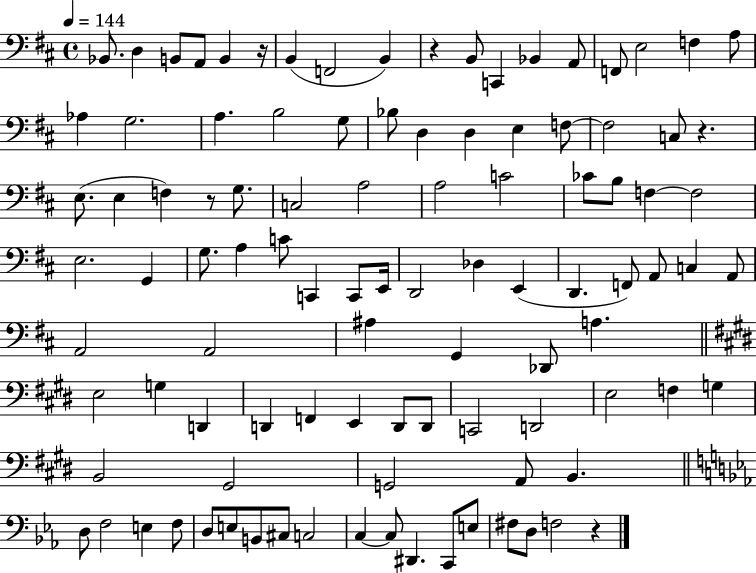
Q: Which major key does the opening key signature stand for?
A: D major